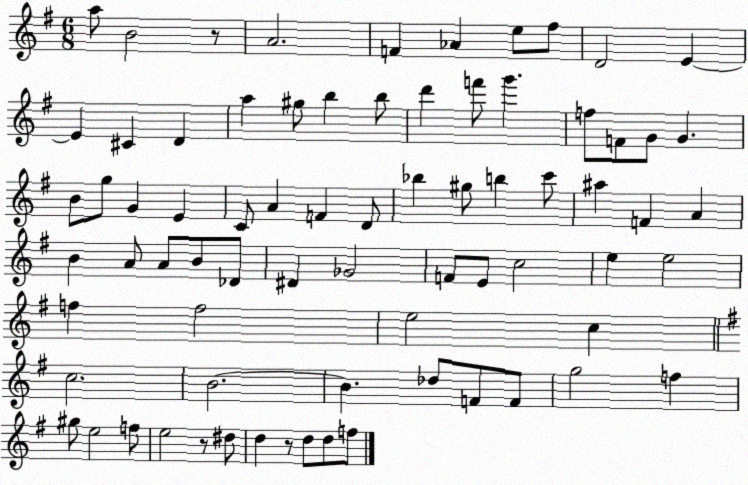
X:1
T:
M:6/8
L:1/8
K:G
a B4 z | A6 | =F2 _A2 e ^f | D4 E2- |
E2 ^C2 D2 | a2 ^g b2 b | d'2 =f' g'3 | =f =F G G3 |
B g G2 E2 | C A2 =F2 D | _b2 ^g =b2 c' | ^a2 =F2 =A2 |
B2 A A B _D | ^D2 _G4 | =F E c4 | e2 e4 |
=f2 =f4 | e4 c2 ||
K:G
c6 | B6- | B3 _d =F =F | g4 =f2 |
^g e4 =f | e4 z ^d | d2 z d d =f |]